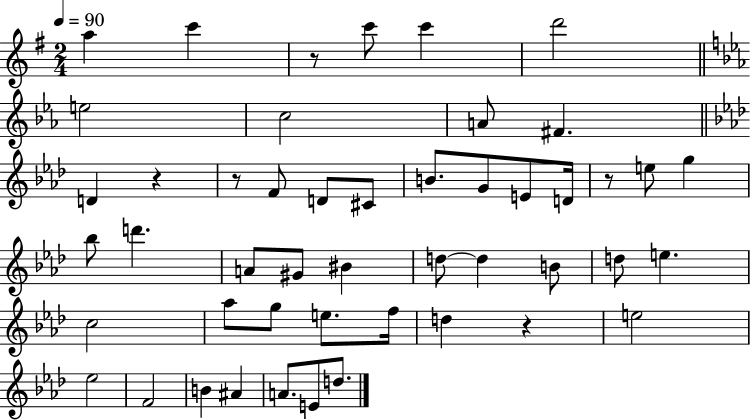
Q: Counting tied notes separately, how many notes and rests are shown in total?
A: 48